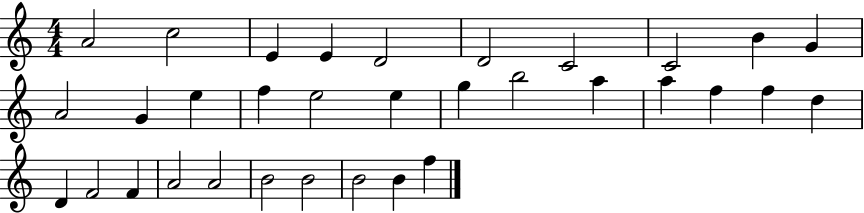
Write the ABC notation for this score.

X:1
T:
M:4/4
L:1/8
K:C
A4 c4 | E2 E2 D4 | D4 C4 | C4 B2 G2 |
A4 G2 e2 | f2 e4 e2 | g2 b4 a2 | a2 f2 f2 d2 |
D2 F4 F2 | A4 A4 | B4 B4 | B4 B2 f2 |]